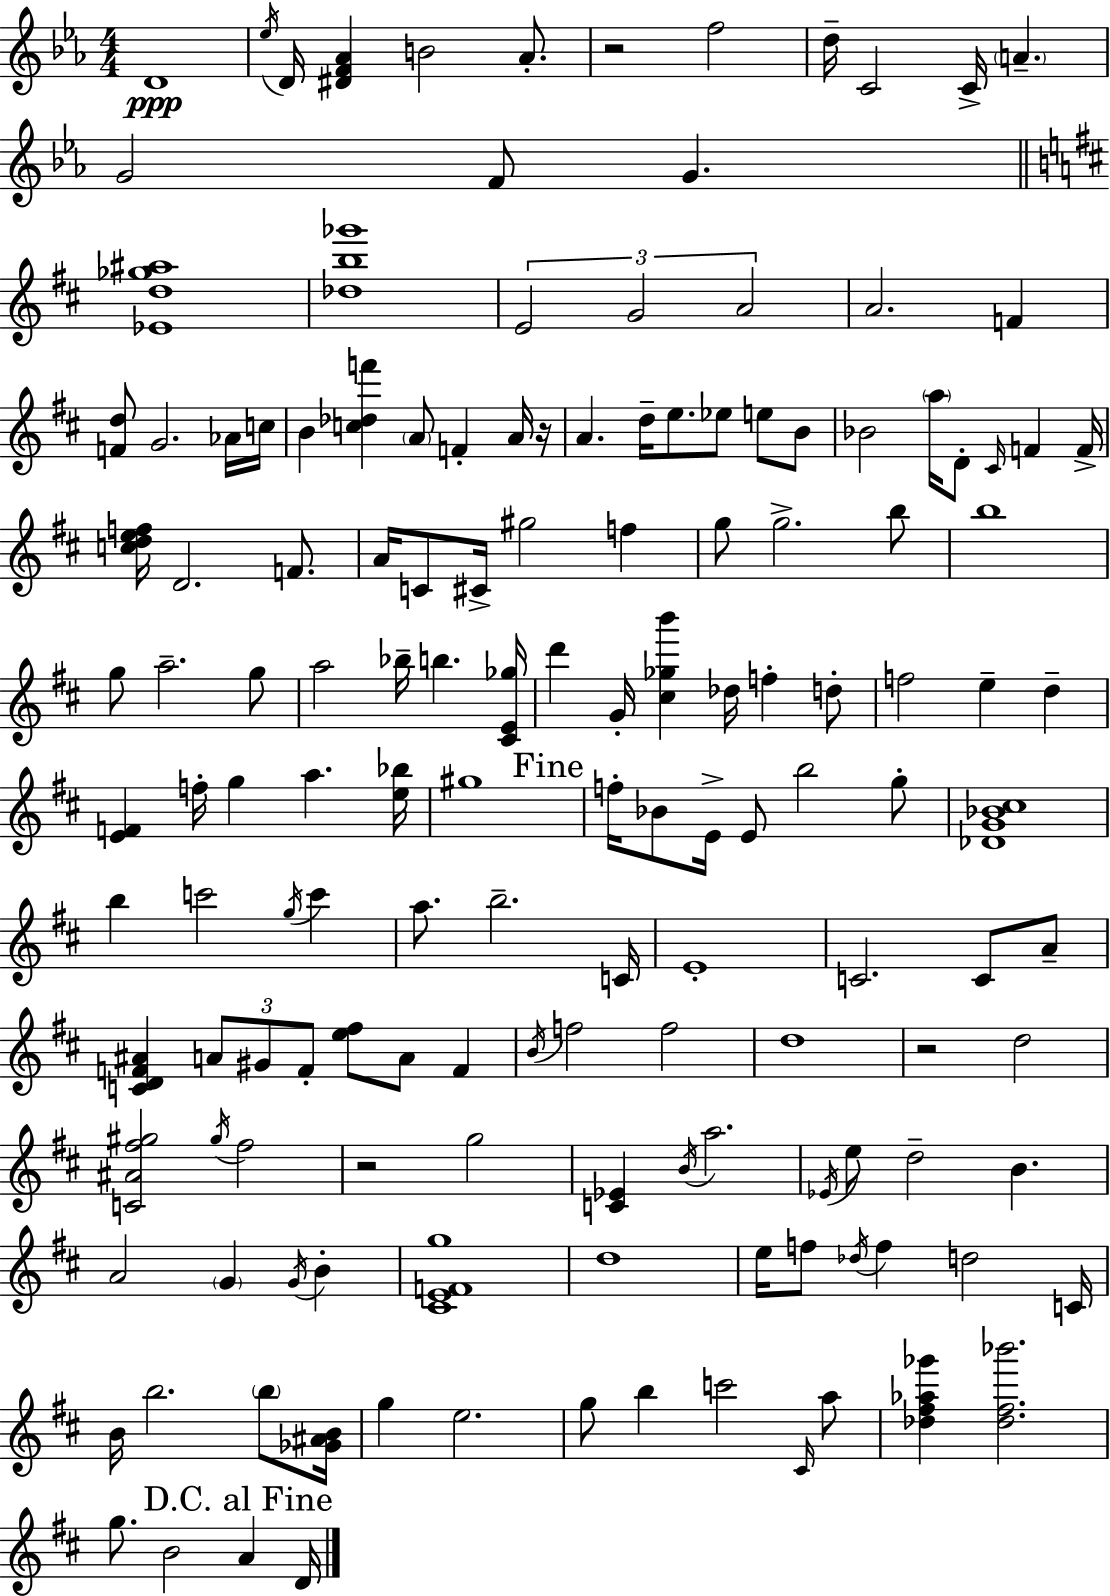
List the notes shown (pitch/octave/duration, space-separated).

D4/w {Eb5/s} D4/s [D#4,F4,Ab4]/q B4/h Ab4/e. R/h F5/h D5/s C4/h C4/s A4/q. G4/h F4/e G4/q. [Eb4,D5,Gb5,A#5]/w [Db5,B5,Gb6]/w 3(E4/h G4/h A4/h) A4/h. F4/q [F4,D5]/e G4/h. Ab4/s C5/s B4/q [C5,Db5,F6]/q A4/e F4/q A4/s R/s A4/q. D5/s E5/e. Eb5/e E5/e B4/e Bb4/h A5/s D4/e {C#4/s} F4/q F4/s [C5,D5,E5,F5]/s D4/h. F4/e. A4/s C4/e C#4/s G#5/h F5/q G5/e G5/h. B5/e B5/w G5/e A5/h. G5/e A5/h Bb5/s B5/q. [C#4,E4,Gb5]/s D6/q G4/s [C#5,Gb5,B6]/q Db5/s F5/q D5/e F5/h E5/q D5/q [E4,F4]/q F5/s G5/q A5/q. [E5,Bb5]/s G#5/w F5/s Bb4/e E4/s E4/e B5/h G5/e [Db4,G4,Bb4,C#5]/w B5/q C6/h {G5/s} C6/q A5/e. B5/h. C4/s E4/w C4/h. C4/e A4/e [C4,D4,F4,A#4]/q 3(A4/e G#4/e F4/e) [E5,F#5]/e A4/e F4/q {B4/s} F5/h F5/h D5/w R/h D5/h [C4,A#4,F#5,G#5]/h {G#5/s} F#5/h R/h G5/h [C4,Eb4]/q {B4/s} A5/h. {Eb4/s} E5/e D5/h B4/q. A4/h G4/q {G4/s} B4/q [C#4,E4,F4,G5]/w D5/w E5/s F5/e {Db5/s} F5/q D5/h C4/s B4/s B5/h. B5/e [Gb4,A#4,B4]/s G5/q E5/h. G5/e B5/q C6/h {C#4/s} A5/e [Db5,F#5,Ab5,Gb6]/q [Db5,F#5,Bb6]/h. G5/e. B4/h A4/q D4/s